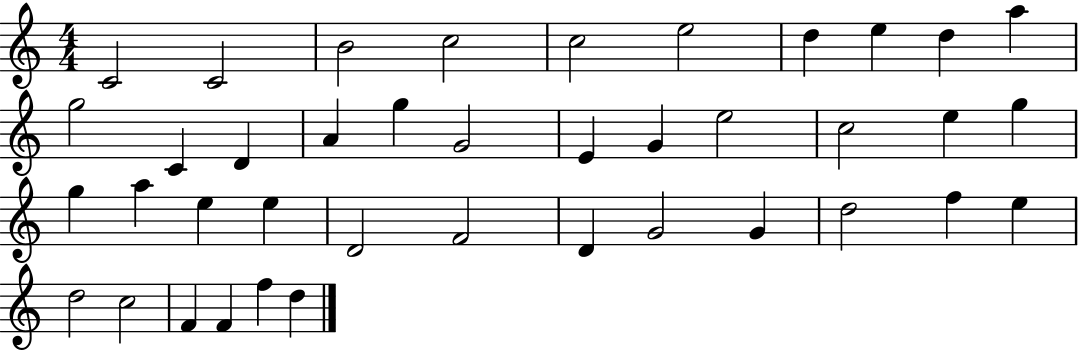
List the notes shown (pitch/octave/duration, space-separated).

C4/h C4/h B4/h C5/h C5/h E5/h D5/q E5/q D5/q A5/q G5/h C4/q D4/q A4/q G5/q G4/h E4/q G4/q E5/h C5/h E5/q G5/q G5/q A5/q E5/q E5/q D4/h F4/h D4/q G4/h G4/q D5/h F5/q E5/q D5/h C5/h F4/q F4/q F5/q D5/q